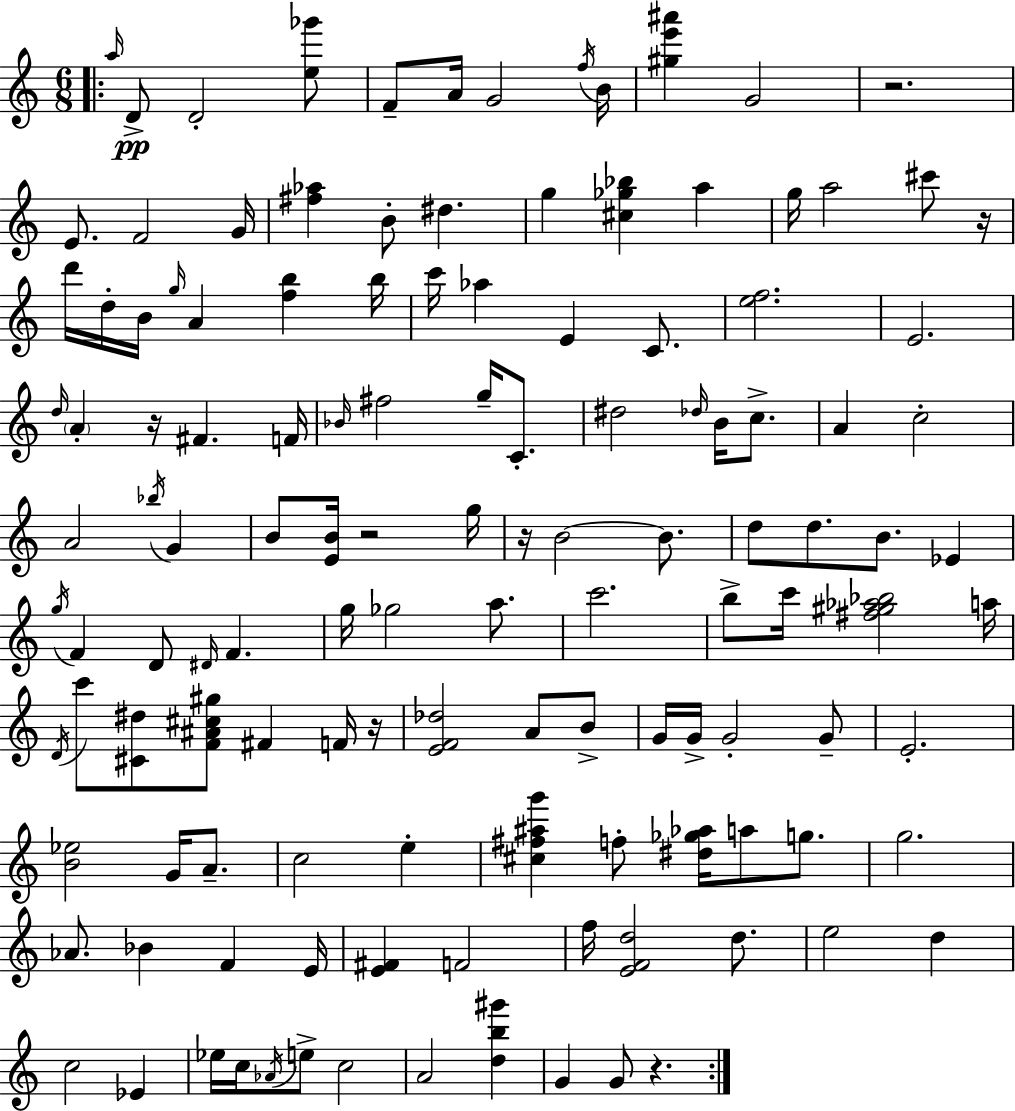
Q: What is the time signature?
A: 6/8